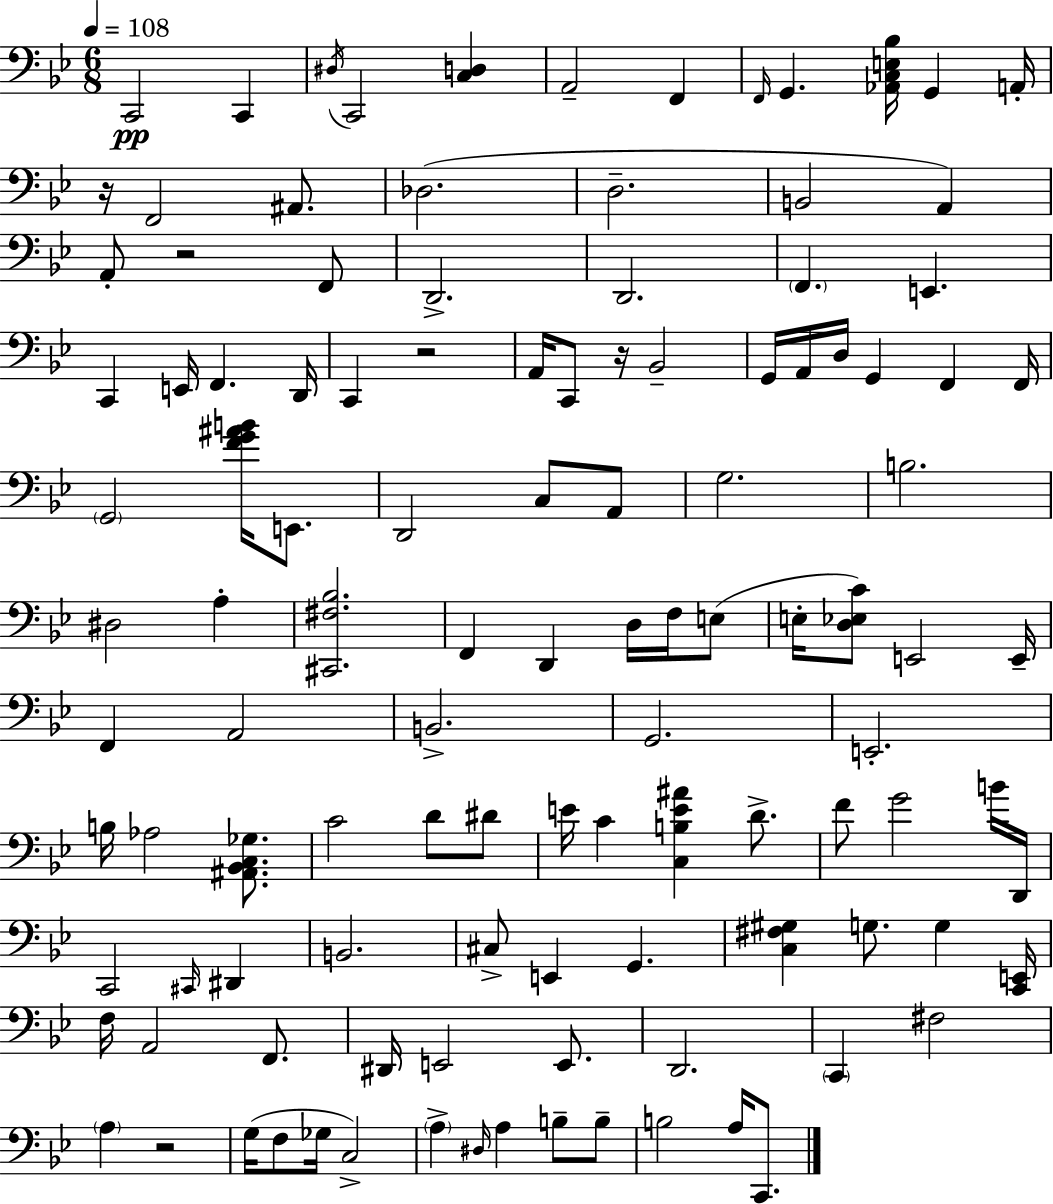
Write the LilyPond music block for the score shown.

{
  \clef bass
  \numericTimeSignature
  \time 6/8
  \key bes \major
  \tempo 4 = 108
  c,2\pp c,4 | \acciaccatura { dis16 } c,2 <c d>4 | a,2-- f,4 | \grace { f,16 } g,4. <aes, c e bes>16 g,4 a,16-. | \break r16 f,2 ais,8. | des2.( | d2.-- | b,2 a,4) | \break a,8-. r2 f,8 | d,2.-> | d,2. | \parenthesize f,4. e,4. | \break c,4 e,16 f,4. d,16 | c,4 r2 | a,16 c,8 r16 bes,2-- | g,16 a,16 d16 g,4 f,4 f,16 | \break \parenthesize g,2 <f' g' ais' b'>16 e,8. | d,2 c8 a,8 | g2. | b2. | \break dis2 a4-. | <cis, fis bes>2. | f,4 d,4 d16 f16 e8( | e16-. <d ees c'>8) e,2 e,16-- | \break f,4 a,2 | b,2.-> | g,2. | e,2.-. | \break b16 aes2 <ais, bes, c ges>8. | c'2 d'8 dis'8 | e'16 c'4 <c b e' ais'>4 d'8.-> | f'8 g'2 b'16 d,16 | \break c,2 \grace { cis,16 } dis,4 | b,2. | cis8-> e,4 g,4. | <c fis gis>4 g8. g4 <c, e,>16 | \break f16 a,2 f,8. | dis,16 e,2 e,8. | d,2. | \parenthesize c,4 fis2 | \break \parenthesize a4 r2 | g16( f8 ges16 c2->) | \parenthesize a4-> \grace { dis16 } a4 b8-- b8-- | b2 a16 c,8. | \break \bar "|."
}